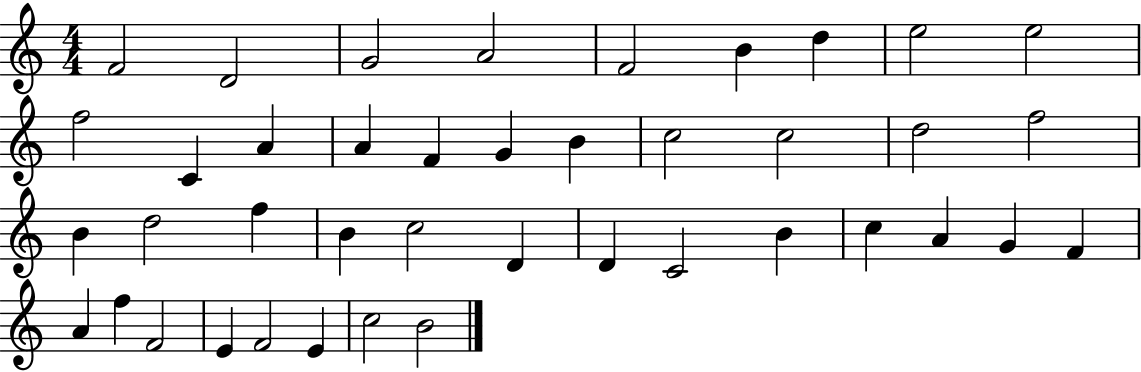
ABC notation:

X:1
T:
M:4/4
L:1/8
K:C
F4 D4 | G4 A4 | F4 B2 d2 | e4 e4 |
f4 C2 A2 | A2 F2 G2 B2 | c4 c4 | d4 f4 |
B2 d4 f2 | B2 c4 D2 | D2 C4 B2 | c2 A2 G2 F2 |
A2 f2 F4 | E2 F4 E2 | c4 B4 |]